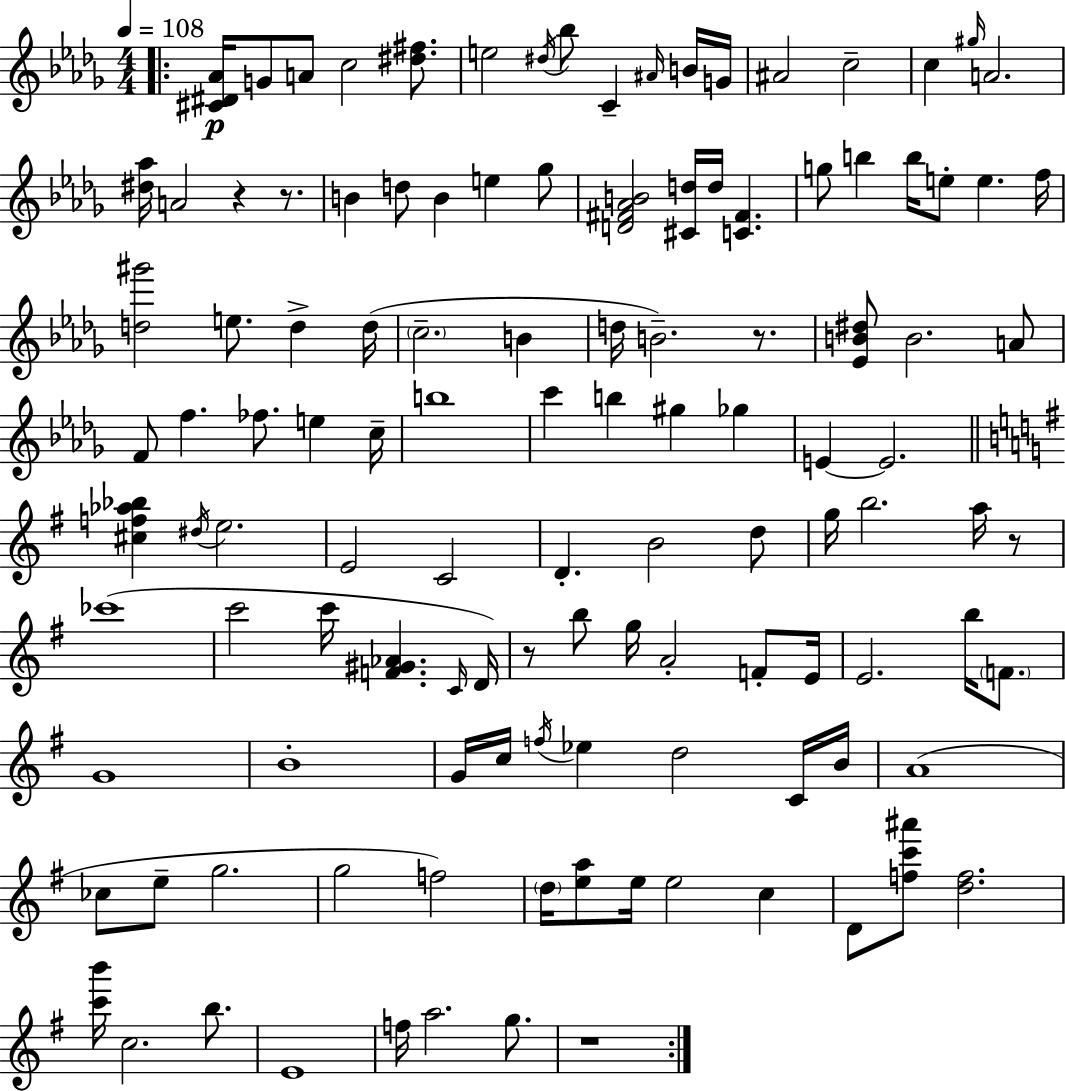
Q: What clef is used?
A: treble